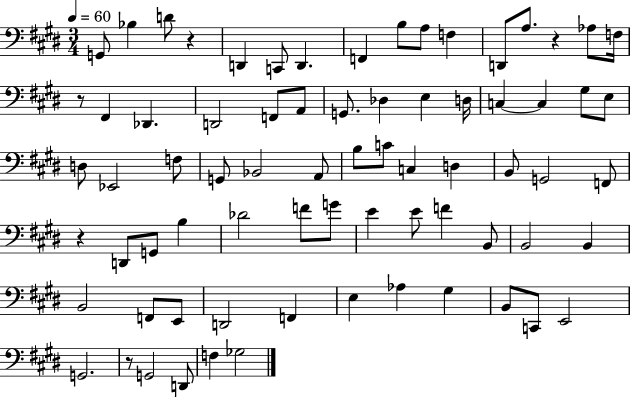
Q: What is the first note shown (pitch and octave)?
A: G2